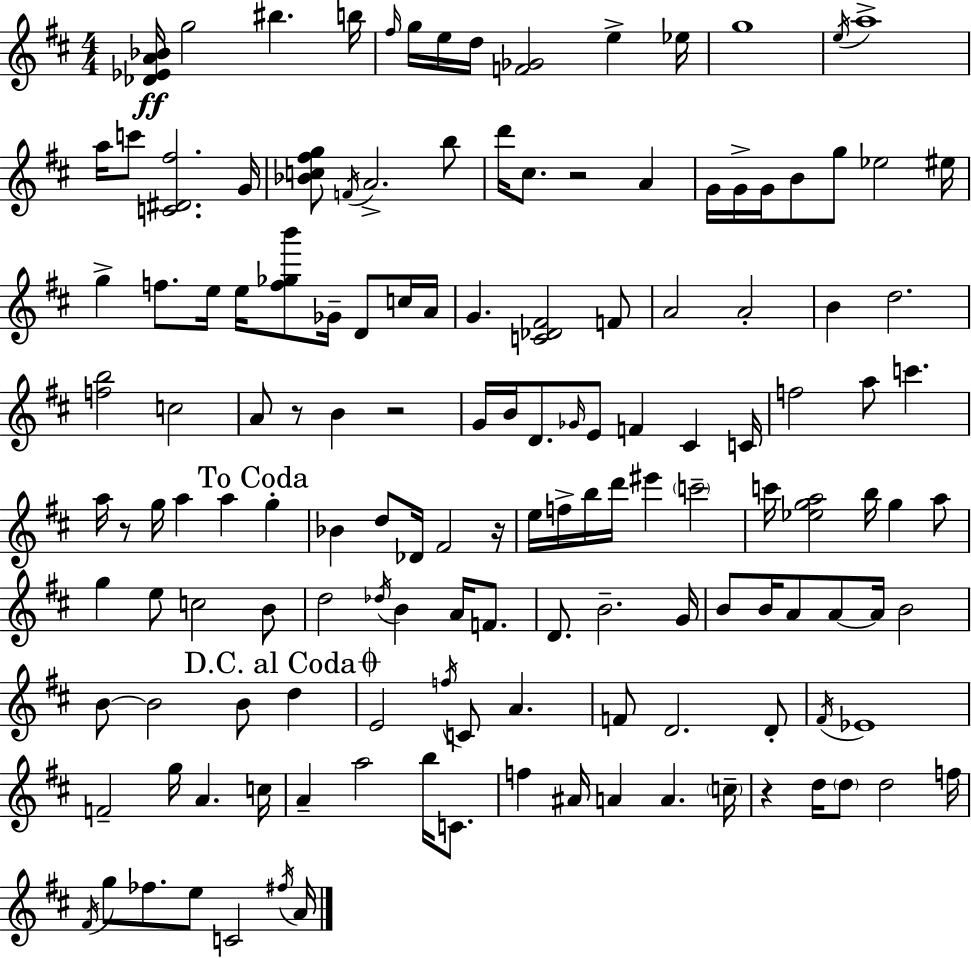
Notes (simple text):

[Db4,Eb4,A4,Bb4]/s G5/h B#5/q. B5/s {F#5/s} G5/s E5/s D5/s [F4,Gb4]/h E5/q Eb5/s G5/w {E5/s} A5/w A5/s C6/e [C4,D#4,F#5]/h. G4/s [Bb4,C5,F#5,G5]/e {F4/s} A4/h. B5/e D6/s C#5/e. R/h A4/q G4/s G4/s G4/s B4/e G5/e Eb5/h E#5/s G5/q F5/e. E5/s E5/s [F5,Gb5,B6]/e Gb4/s D4/e C5/s A4/s G4/q. [C4,Db4,F#4]/h F4/e A4/h A4/h B4/q D5/h. [F5,B5]/h C5/h A4/e R/e B4/q R/h G4/s B4/s D4/e. {Gb4/s} E4/e F4/q C#4/q C4/s F5/h A5/e C6/q. A5/s R/e G5/s A5/q A5/q G5/q Bb4/q D5/e Db4/s F#4/h R/s E5/s F5/s B5/s D6/s E#6/q C6/h C6/s [Eb5,G5,A5]/h B5/s G5/q A5/e G5/q E5/e C5/h B4/e D5/h {Db5/s} B4/q A4/s F4/e. D4/e. B4/h. G4/s B4/e B4/s A4/e A4/e A4/s B4/h B4/e B4/h B4/e D5/q E4/h {F5/s} C4/e A4/q. F4/e D4/h. D4/e {F#4/s} Eb4/w F4/h G5/s A4/q. C5/s A4/q A5/h B5/s C4/e. F5/q A#4/s A4/q A4/q. C5/s R/q D5/s D5/e D5/h F5/s {F#4/s} G5/e Fb5/e. E5/e C4/h {F#5/s} A4/s